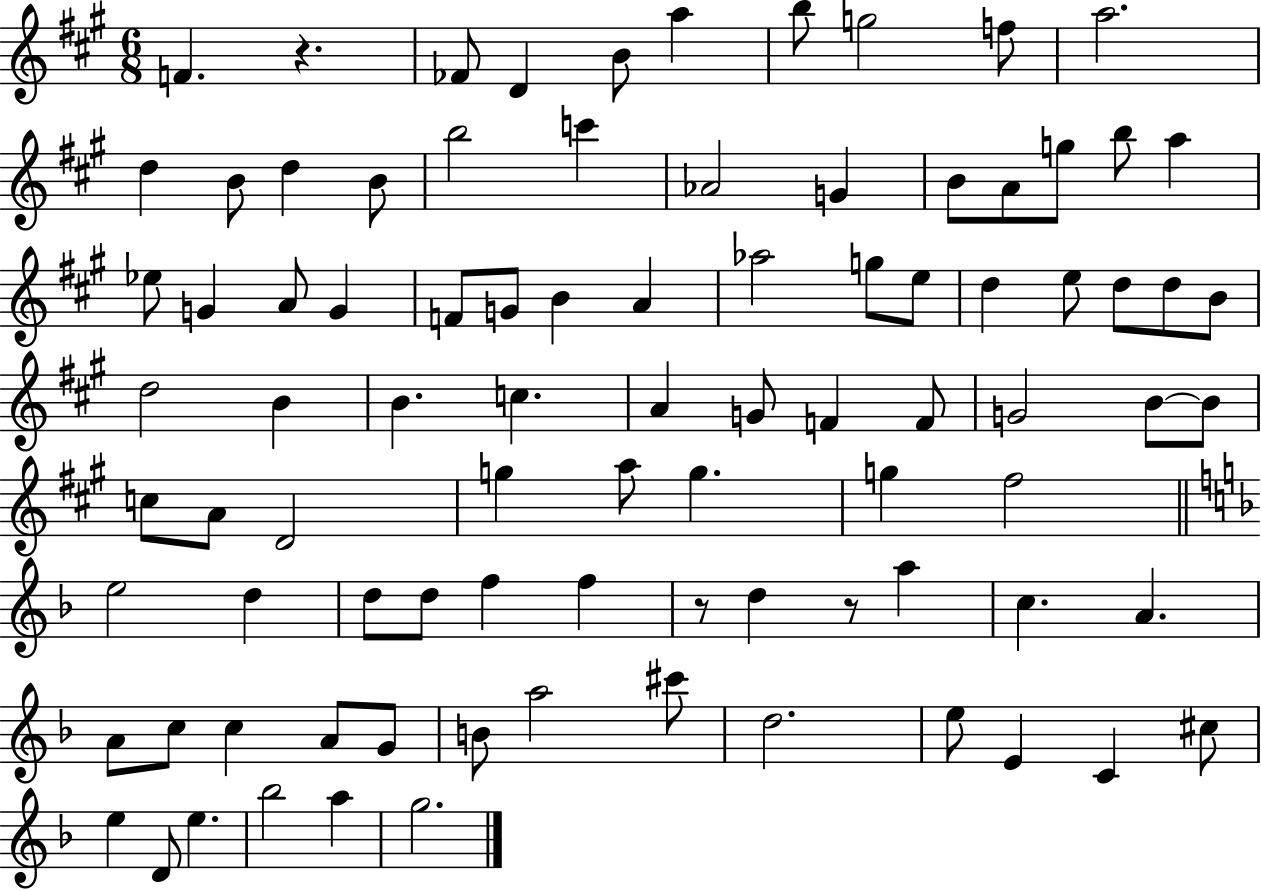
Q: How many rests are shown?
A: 3